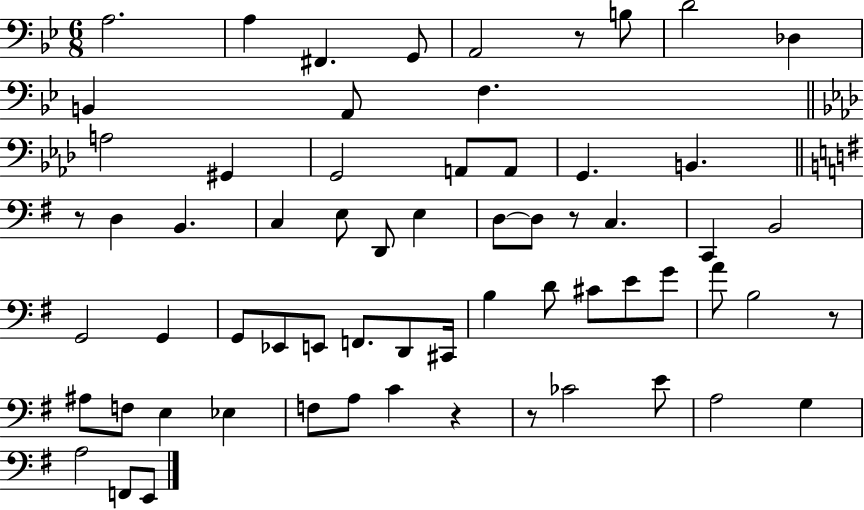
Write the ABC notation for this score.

X:1
T:
M:6/8
L:1/8
K:Bb clef=bass
A,6 | A,2 ^F,,3 G,, | A,,4 z =B, | D4 _D,2 |
=B,,2 A,, F,3 ||
K:Ab clef=bass
=A,4 ^G,,2 | G,,4 =A,, =A,, | G,,3 =B,,3 ||
K:Em clef=bass
z D,2 B,,3 | C,2 E, D,, E,2 | D,- D, z C,3 | C,,2 B,,4 |
G,,4 G,,2 | G,, _E,, =E,, =F,,3/2 D,, ^C,,/2 | B,2 D ^C E G | A B,4 z |
^A, =F, E,2 _E,2 | =F, A, C2 z2 | z _C4 E | A,4 G,2 |
A,4 =F,, E,, |]